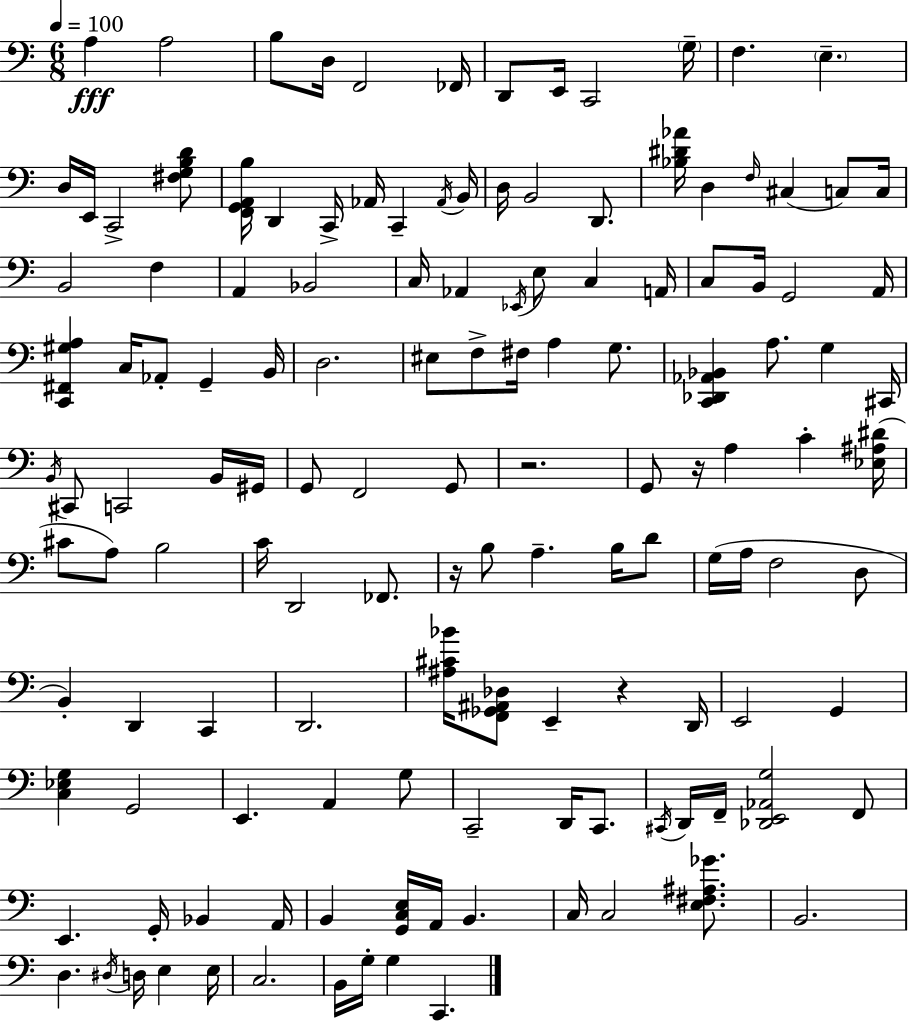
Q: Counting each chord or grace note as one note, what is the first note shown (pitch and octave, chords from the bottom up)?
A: A3